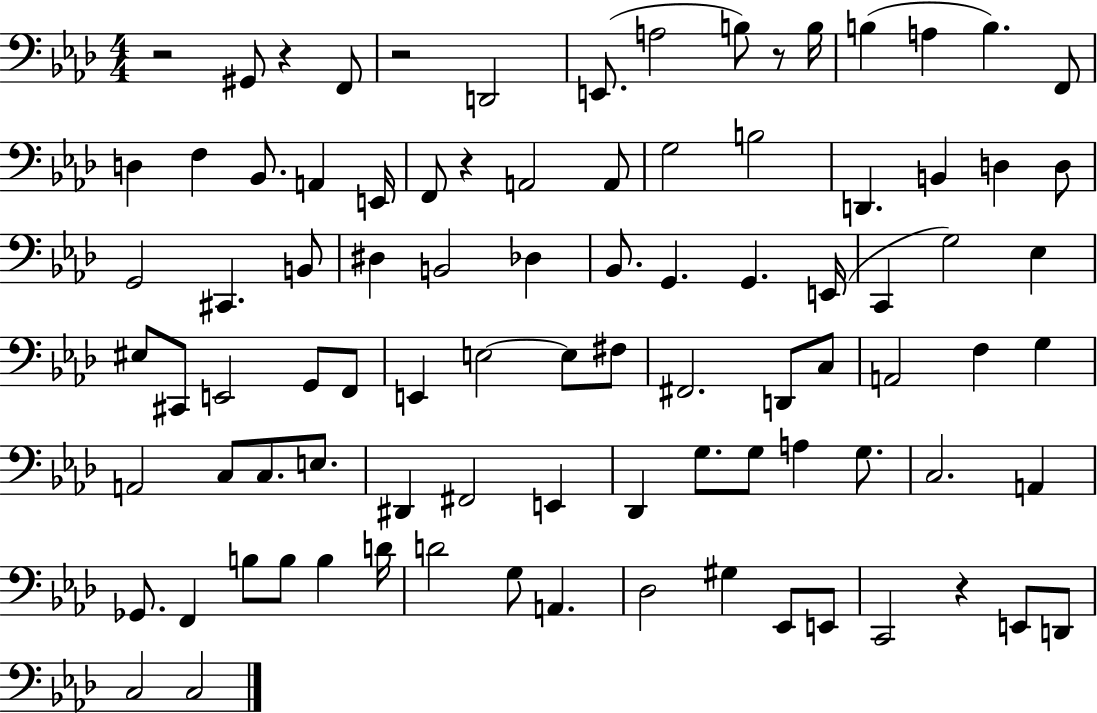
R/h G#2/e R/q F2/e R/h D2/h E2/e. A3/h B3/e R/e B3/s B3/q A3/q B3/q. F2/e D3/q F3/q Bb2/e. A2/q E2/s F2/e R/q A2/h A2/e G3/h B3/h D2/q. B2/q D3/q D3/e G2/h C#2/q. B2/e D#3/q B2/h Db3/q Bb2/e. G2/q. G2/q. E2/s C2/q G3/h Eb3/q E#3/e C#2/e E2/h G2/e F2/e E2/q E3/h E3/e F#3/e F#2/h. D2/e C3/e A2/h F3/q G3/q A2/h C3/e C3/e. E3/e. D#2/q F#2/h E2/q Db2/q G3/e. G3/e A3/q G3/e. C3/h. A2/q Gb2/e. F2/q B3/e B3/e B3/q D4/s D4/h G3/e A2/q. Db3/h G#3/q Eb2/e E2/e C2/h R/q E2/e D2/e C3/h C3/h